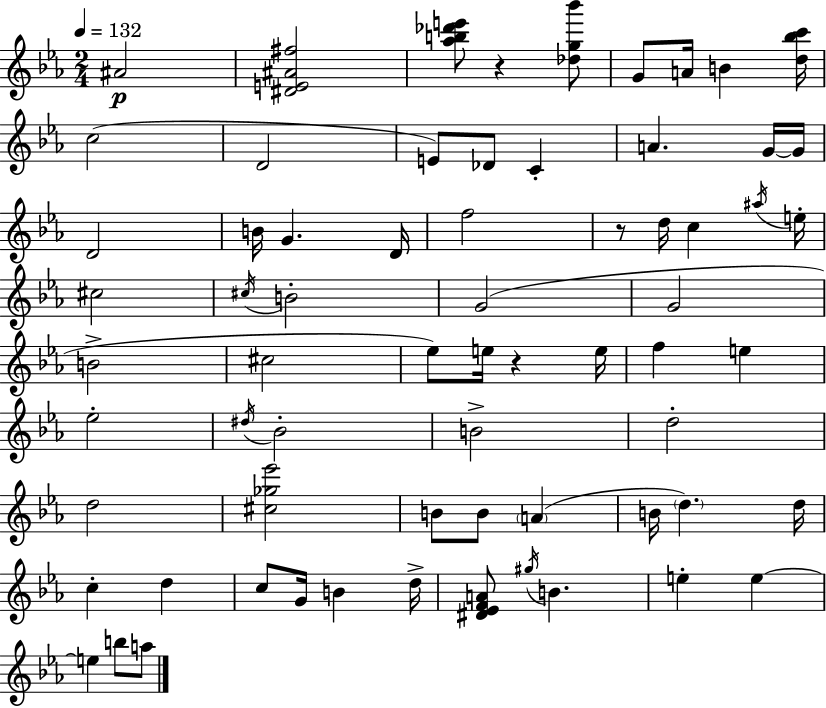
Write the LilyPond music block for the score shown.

{
  \clef treble
  \numericTimeSignature
  \time 2/4
  \key c \minor
  \tempo 4 = 132
  ais'2\p | <dis' e' ais' fis''>2 | <aes'' b'' des''' e'''>8 r4 <des'' g'' bes'''>8 | g'8 a'16 b'4 <d'' bes'' c'''>16 | \break c''2( | d'2 | e'8) des'8 c'4-. | a'4. g'16~ g'16 | \break d'2 | b'16 g'4. d'16 | f''2 | r8 d''16 c''4 \acciaccatura { ais''16 } e''16-. | \break cis''2 | \acciaccatura { cis''16 } b'2-. | g'2( | g'2 | \break b'2-> | cis''2 | ees''8) e''16 r4 e''16 | f''4 e''4 | \break ees''2-. | \acciaccatura { dis''16 } bes'2-. | b'2-> | d''2-. | \break d''2 | <cis'' ges'' ees'''>2 | b'8 b'8 \parenthesize a'4( | b'16 \parenthesize d''4.) d''16 | \break c''4-. d''4 | c''8 g'16 b'4 d''16-> | <dis' ees' f' a'>8 \acciaccatura { gis''16 } b'4. | e''4-. e''4~ | \break e''4 b''8 a''8 | \bar "|."
}